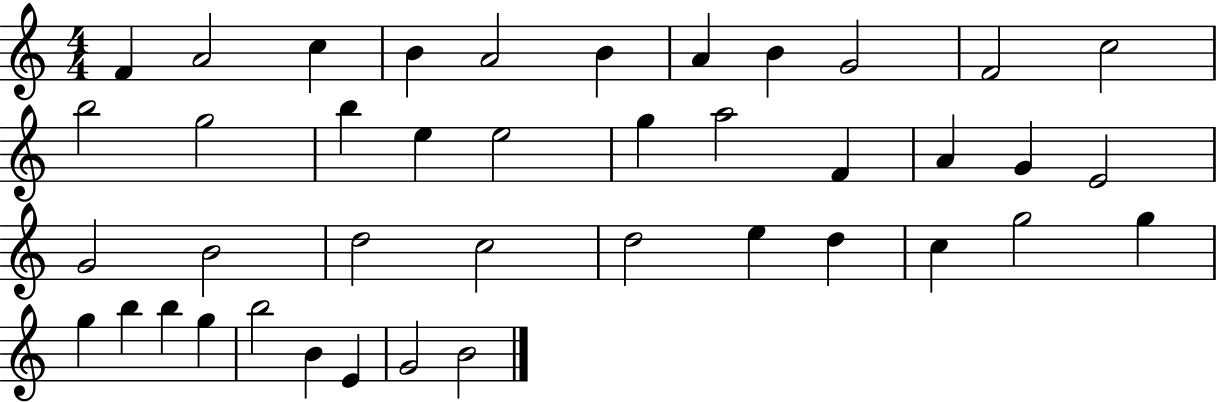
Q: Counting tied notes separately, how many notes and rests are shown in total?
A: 41